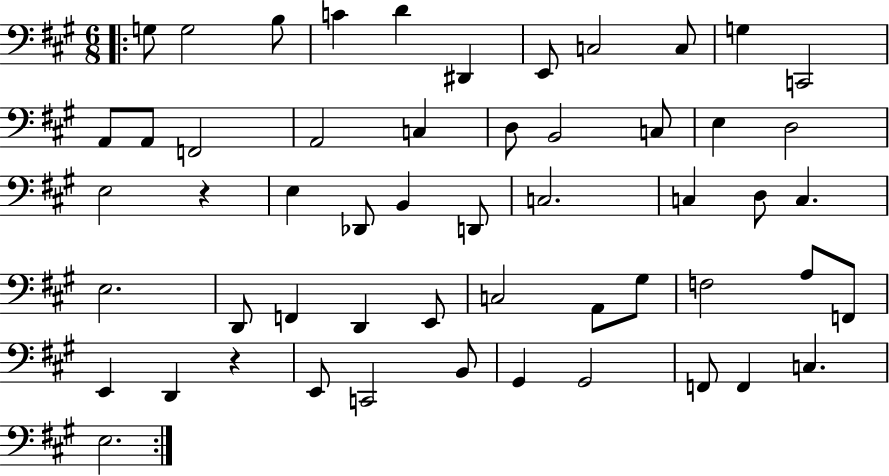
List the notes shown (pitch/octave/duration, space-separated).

G3/e G3/h B3/e C4/q D4/q D#2/q E2/e C3/h C3/e G3/q C2/h A2/e A2/e F2/h A2/h C3/q D3/e B2/h C3/e E3/q D3/h E3/h R/q E3/q Db2/e B2/q D2/e C3/h. C3/q D3/e C3/q. E3/h. D2/e F2/q D2/q E2/e C3/h A2/e G#3/e F3/h A3/e F2/e E2/q D2/q R/q E2/e C2/h B2/e G#2/q G#2/h F2/e F2/q C3/q. E3/h.